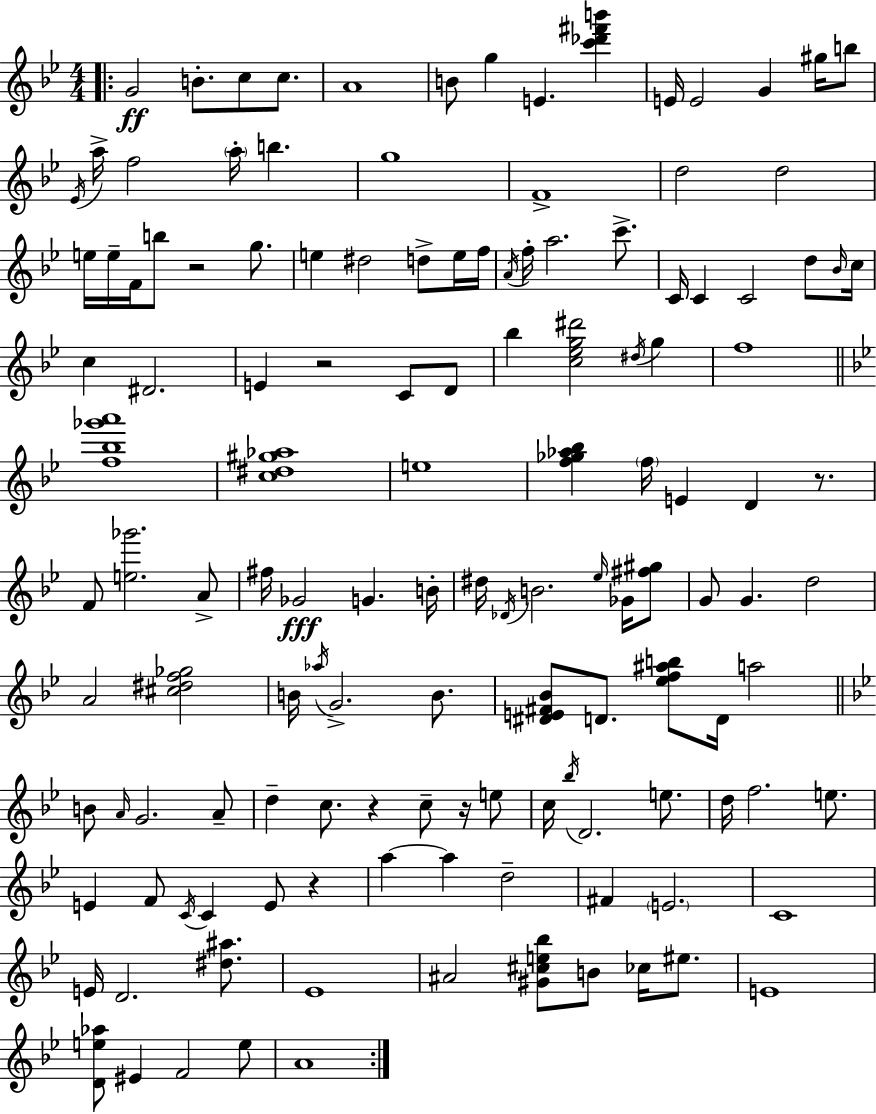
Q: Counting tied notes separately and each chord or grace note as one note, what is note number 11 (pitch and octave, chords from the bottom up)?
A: E4